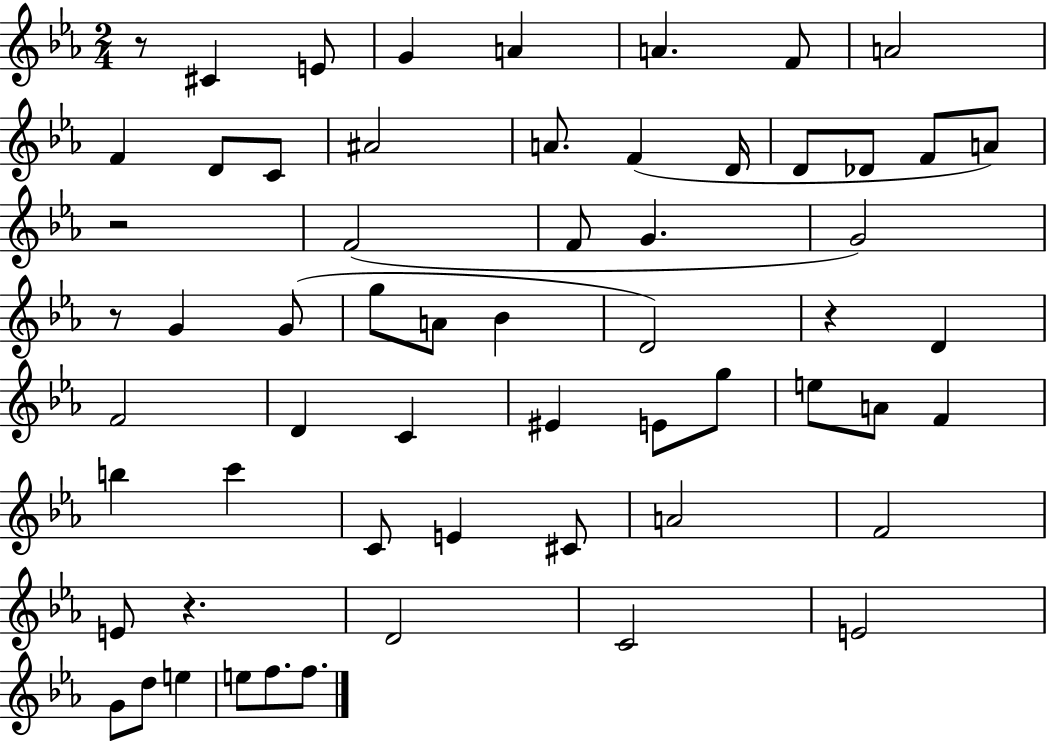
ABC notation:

X:1
T:
M:2/4
L:1/8
K:Eb
z ^C2 =E | G2 =A2 | =A3 F | =A4 |
F2 D C | ^A4 | =A3/2 (F2 D/2 | D _D F =A) |
z4 | (F4 | F G3 | G4) |
z G2 (G | g =A B2 | D4) | z2 D2 |
F4 | D2 C2 | ^E2 =E g | =e =A F2 |
=b2 c'2 | C =E2 ^C | =A4 | F4 |
=E z3 | D4 | C4 | =E4 |
G d =e2 | =e f3/2 f3/2 |]